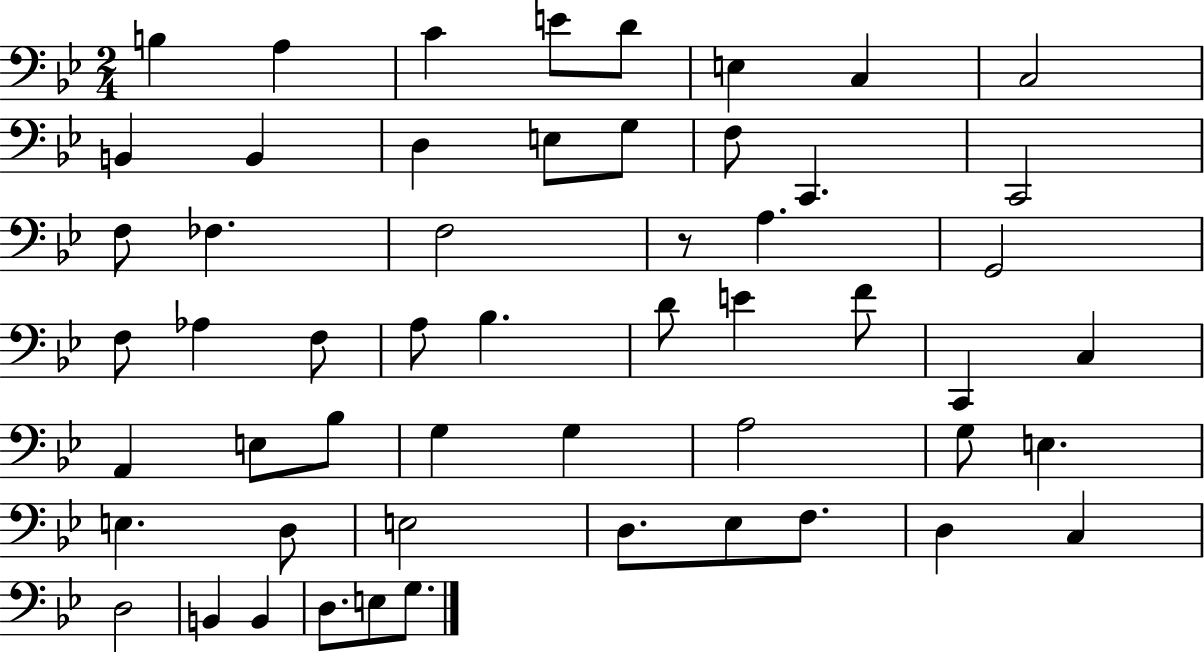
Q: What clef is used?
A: bass